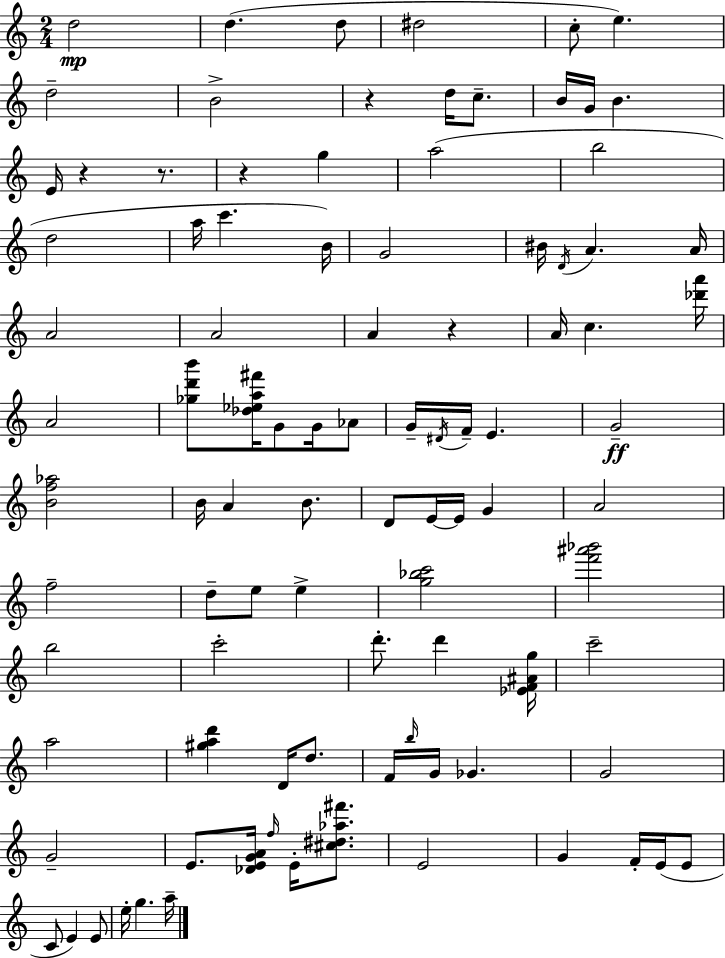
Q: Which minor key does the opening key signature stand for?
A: A minor